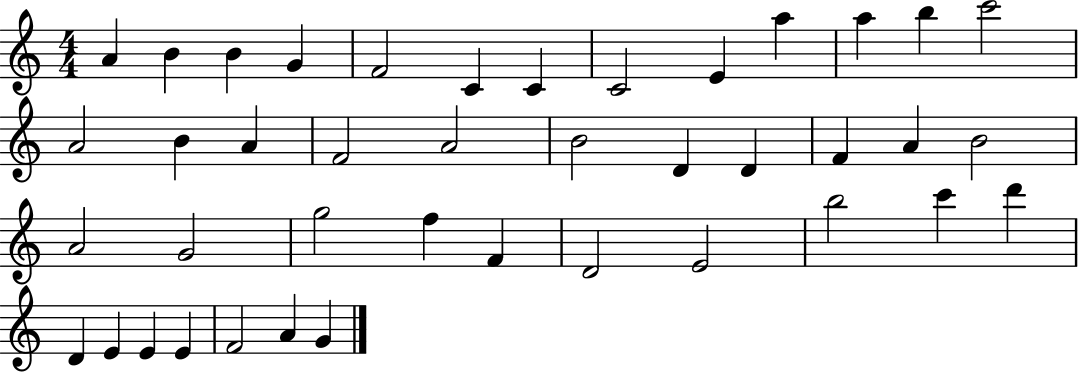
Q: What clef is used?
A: treble